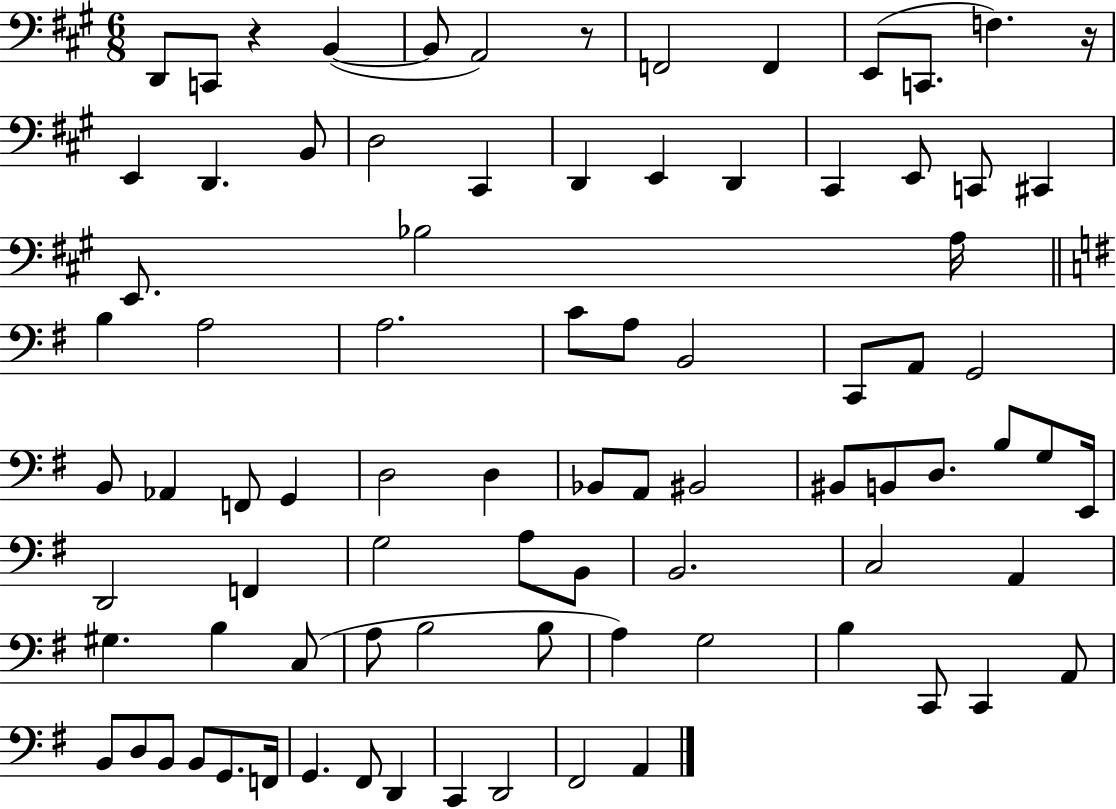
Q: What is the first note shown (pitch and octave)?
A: D2